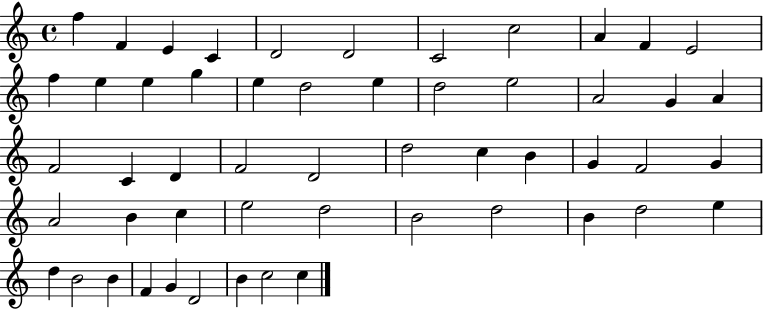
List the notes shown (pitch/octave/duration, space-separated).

F5/q F4/q E4/q C4/q D4/h D4/h C4/h C5/h A4/q F4/q E4/h F5/q E5/q E5/q G5/q E5/q D5/h E5/q D5/h E5/h A4/h G4/q A4/q F4/h C4/q D4/q F4/h D4/h D5/h C5/q B4/q G4/q F4/h G4/q A4/h B4/q C5/q E5/h D5/h B4/h D5/h B4/q D5/h E5/q D5/q B4/h B4/q F4/q G4/q D4/h B4/q C5/h C5/q